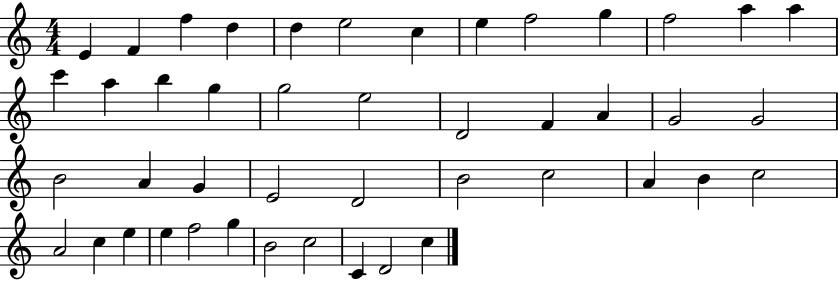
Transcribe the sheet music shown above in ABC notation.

X:1
T:
M:4/4
L:1/8
K:C
E2 F2 f2 d2 | d2 e4 c2 | e2 f4 g2 | f4 a2 a2 |
c'2 a2 b2 g2 | g4 e4 | D4 F2 A2 | G4 G4 |
B4 A2 G2 | E4 D4 | B4 c4 | A2 B2 c4 |
A4 c2 e2 | e2 f4 g2 | B4 c4 | C2 D4 c2 |]